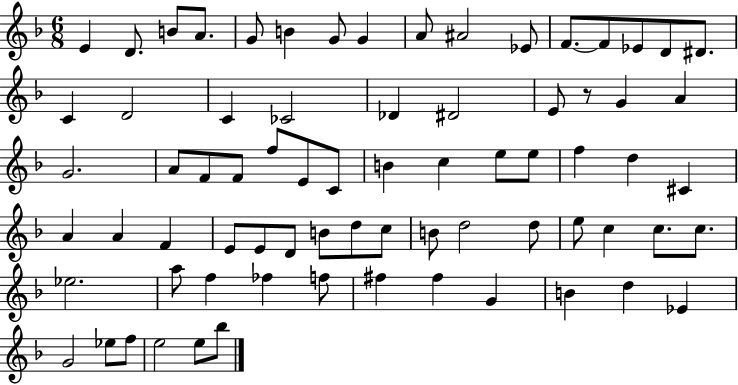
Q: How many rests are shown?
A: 1